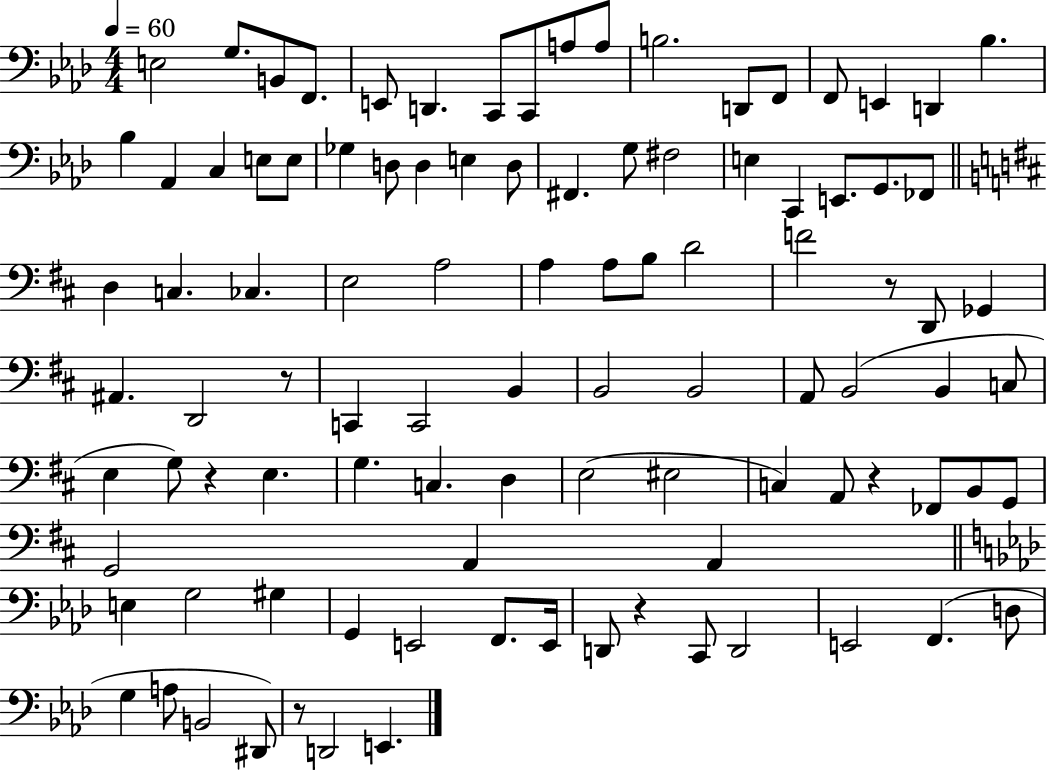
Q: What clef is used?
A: bass